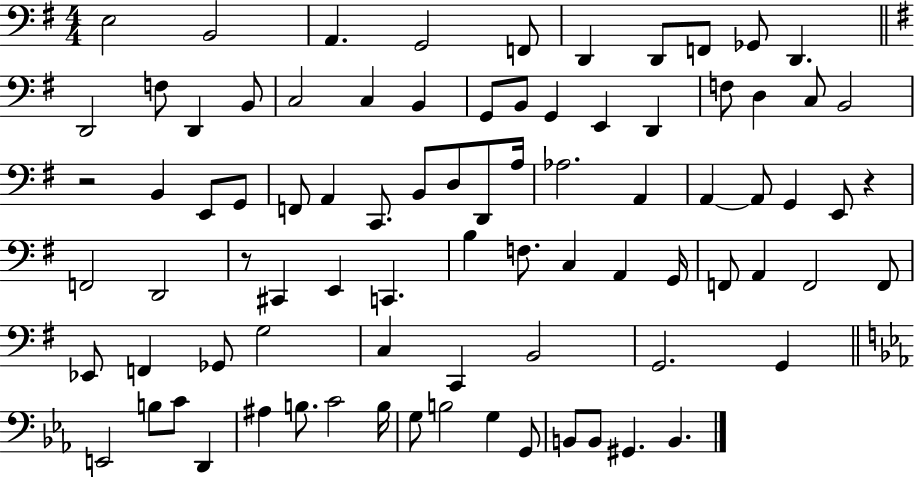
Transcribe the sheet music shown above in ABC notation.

X:1
T:
M:4/4
L:1/8
K:G clef=bass
E,4 B,,4 | A,,3 G,,4 =F,, | D,,2 D,, =F,, _G,, D,,3 ||
K:Em clef=bass
D,,4 =F, D,,2 B,, | C,4 C,2 B,,2 | G,, B,, G,,2 E,,2 D,,2 | =F, D,2 C, B,,4 |
z4 B,,2 E,, G,, | =F,, A,,2 C,,3/2 B,, D, D,, A,/2 | _A,6 =A,,2 | A,,2- A,, G,,2 E,, z2 |
=F,,4 D,,4 | z ^C,,2 E,,2 =C,,3 | B,2 =F,3/2 C,2 A,,2 G,,/2 | =F,, A,,2 =F,,4 =F,, |
_E,, =F,,2 _G,, =G,4 | C,2 C,,2 B,,4 | G,,6 G,,2 ||
K:Eb clef=bass
=E,,4 =B, C D,,2 | ^A,2 =B,3/2 C4 =B,/2 | G, =B,4 G,2 G,, | =B,, =B,, ^G,,3 =B,,3 |]